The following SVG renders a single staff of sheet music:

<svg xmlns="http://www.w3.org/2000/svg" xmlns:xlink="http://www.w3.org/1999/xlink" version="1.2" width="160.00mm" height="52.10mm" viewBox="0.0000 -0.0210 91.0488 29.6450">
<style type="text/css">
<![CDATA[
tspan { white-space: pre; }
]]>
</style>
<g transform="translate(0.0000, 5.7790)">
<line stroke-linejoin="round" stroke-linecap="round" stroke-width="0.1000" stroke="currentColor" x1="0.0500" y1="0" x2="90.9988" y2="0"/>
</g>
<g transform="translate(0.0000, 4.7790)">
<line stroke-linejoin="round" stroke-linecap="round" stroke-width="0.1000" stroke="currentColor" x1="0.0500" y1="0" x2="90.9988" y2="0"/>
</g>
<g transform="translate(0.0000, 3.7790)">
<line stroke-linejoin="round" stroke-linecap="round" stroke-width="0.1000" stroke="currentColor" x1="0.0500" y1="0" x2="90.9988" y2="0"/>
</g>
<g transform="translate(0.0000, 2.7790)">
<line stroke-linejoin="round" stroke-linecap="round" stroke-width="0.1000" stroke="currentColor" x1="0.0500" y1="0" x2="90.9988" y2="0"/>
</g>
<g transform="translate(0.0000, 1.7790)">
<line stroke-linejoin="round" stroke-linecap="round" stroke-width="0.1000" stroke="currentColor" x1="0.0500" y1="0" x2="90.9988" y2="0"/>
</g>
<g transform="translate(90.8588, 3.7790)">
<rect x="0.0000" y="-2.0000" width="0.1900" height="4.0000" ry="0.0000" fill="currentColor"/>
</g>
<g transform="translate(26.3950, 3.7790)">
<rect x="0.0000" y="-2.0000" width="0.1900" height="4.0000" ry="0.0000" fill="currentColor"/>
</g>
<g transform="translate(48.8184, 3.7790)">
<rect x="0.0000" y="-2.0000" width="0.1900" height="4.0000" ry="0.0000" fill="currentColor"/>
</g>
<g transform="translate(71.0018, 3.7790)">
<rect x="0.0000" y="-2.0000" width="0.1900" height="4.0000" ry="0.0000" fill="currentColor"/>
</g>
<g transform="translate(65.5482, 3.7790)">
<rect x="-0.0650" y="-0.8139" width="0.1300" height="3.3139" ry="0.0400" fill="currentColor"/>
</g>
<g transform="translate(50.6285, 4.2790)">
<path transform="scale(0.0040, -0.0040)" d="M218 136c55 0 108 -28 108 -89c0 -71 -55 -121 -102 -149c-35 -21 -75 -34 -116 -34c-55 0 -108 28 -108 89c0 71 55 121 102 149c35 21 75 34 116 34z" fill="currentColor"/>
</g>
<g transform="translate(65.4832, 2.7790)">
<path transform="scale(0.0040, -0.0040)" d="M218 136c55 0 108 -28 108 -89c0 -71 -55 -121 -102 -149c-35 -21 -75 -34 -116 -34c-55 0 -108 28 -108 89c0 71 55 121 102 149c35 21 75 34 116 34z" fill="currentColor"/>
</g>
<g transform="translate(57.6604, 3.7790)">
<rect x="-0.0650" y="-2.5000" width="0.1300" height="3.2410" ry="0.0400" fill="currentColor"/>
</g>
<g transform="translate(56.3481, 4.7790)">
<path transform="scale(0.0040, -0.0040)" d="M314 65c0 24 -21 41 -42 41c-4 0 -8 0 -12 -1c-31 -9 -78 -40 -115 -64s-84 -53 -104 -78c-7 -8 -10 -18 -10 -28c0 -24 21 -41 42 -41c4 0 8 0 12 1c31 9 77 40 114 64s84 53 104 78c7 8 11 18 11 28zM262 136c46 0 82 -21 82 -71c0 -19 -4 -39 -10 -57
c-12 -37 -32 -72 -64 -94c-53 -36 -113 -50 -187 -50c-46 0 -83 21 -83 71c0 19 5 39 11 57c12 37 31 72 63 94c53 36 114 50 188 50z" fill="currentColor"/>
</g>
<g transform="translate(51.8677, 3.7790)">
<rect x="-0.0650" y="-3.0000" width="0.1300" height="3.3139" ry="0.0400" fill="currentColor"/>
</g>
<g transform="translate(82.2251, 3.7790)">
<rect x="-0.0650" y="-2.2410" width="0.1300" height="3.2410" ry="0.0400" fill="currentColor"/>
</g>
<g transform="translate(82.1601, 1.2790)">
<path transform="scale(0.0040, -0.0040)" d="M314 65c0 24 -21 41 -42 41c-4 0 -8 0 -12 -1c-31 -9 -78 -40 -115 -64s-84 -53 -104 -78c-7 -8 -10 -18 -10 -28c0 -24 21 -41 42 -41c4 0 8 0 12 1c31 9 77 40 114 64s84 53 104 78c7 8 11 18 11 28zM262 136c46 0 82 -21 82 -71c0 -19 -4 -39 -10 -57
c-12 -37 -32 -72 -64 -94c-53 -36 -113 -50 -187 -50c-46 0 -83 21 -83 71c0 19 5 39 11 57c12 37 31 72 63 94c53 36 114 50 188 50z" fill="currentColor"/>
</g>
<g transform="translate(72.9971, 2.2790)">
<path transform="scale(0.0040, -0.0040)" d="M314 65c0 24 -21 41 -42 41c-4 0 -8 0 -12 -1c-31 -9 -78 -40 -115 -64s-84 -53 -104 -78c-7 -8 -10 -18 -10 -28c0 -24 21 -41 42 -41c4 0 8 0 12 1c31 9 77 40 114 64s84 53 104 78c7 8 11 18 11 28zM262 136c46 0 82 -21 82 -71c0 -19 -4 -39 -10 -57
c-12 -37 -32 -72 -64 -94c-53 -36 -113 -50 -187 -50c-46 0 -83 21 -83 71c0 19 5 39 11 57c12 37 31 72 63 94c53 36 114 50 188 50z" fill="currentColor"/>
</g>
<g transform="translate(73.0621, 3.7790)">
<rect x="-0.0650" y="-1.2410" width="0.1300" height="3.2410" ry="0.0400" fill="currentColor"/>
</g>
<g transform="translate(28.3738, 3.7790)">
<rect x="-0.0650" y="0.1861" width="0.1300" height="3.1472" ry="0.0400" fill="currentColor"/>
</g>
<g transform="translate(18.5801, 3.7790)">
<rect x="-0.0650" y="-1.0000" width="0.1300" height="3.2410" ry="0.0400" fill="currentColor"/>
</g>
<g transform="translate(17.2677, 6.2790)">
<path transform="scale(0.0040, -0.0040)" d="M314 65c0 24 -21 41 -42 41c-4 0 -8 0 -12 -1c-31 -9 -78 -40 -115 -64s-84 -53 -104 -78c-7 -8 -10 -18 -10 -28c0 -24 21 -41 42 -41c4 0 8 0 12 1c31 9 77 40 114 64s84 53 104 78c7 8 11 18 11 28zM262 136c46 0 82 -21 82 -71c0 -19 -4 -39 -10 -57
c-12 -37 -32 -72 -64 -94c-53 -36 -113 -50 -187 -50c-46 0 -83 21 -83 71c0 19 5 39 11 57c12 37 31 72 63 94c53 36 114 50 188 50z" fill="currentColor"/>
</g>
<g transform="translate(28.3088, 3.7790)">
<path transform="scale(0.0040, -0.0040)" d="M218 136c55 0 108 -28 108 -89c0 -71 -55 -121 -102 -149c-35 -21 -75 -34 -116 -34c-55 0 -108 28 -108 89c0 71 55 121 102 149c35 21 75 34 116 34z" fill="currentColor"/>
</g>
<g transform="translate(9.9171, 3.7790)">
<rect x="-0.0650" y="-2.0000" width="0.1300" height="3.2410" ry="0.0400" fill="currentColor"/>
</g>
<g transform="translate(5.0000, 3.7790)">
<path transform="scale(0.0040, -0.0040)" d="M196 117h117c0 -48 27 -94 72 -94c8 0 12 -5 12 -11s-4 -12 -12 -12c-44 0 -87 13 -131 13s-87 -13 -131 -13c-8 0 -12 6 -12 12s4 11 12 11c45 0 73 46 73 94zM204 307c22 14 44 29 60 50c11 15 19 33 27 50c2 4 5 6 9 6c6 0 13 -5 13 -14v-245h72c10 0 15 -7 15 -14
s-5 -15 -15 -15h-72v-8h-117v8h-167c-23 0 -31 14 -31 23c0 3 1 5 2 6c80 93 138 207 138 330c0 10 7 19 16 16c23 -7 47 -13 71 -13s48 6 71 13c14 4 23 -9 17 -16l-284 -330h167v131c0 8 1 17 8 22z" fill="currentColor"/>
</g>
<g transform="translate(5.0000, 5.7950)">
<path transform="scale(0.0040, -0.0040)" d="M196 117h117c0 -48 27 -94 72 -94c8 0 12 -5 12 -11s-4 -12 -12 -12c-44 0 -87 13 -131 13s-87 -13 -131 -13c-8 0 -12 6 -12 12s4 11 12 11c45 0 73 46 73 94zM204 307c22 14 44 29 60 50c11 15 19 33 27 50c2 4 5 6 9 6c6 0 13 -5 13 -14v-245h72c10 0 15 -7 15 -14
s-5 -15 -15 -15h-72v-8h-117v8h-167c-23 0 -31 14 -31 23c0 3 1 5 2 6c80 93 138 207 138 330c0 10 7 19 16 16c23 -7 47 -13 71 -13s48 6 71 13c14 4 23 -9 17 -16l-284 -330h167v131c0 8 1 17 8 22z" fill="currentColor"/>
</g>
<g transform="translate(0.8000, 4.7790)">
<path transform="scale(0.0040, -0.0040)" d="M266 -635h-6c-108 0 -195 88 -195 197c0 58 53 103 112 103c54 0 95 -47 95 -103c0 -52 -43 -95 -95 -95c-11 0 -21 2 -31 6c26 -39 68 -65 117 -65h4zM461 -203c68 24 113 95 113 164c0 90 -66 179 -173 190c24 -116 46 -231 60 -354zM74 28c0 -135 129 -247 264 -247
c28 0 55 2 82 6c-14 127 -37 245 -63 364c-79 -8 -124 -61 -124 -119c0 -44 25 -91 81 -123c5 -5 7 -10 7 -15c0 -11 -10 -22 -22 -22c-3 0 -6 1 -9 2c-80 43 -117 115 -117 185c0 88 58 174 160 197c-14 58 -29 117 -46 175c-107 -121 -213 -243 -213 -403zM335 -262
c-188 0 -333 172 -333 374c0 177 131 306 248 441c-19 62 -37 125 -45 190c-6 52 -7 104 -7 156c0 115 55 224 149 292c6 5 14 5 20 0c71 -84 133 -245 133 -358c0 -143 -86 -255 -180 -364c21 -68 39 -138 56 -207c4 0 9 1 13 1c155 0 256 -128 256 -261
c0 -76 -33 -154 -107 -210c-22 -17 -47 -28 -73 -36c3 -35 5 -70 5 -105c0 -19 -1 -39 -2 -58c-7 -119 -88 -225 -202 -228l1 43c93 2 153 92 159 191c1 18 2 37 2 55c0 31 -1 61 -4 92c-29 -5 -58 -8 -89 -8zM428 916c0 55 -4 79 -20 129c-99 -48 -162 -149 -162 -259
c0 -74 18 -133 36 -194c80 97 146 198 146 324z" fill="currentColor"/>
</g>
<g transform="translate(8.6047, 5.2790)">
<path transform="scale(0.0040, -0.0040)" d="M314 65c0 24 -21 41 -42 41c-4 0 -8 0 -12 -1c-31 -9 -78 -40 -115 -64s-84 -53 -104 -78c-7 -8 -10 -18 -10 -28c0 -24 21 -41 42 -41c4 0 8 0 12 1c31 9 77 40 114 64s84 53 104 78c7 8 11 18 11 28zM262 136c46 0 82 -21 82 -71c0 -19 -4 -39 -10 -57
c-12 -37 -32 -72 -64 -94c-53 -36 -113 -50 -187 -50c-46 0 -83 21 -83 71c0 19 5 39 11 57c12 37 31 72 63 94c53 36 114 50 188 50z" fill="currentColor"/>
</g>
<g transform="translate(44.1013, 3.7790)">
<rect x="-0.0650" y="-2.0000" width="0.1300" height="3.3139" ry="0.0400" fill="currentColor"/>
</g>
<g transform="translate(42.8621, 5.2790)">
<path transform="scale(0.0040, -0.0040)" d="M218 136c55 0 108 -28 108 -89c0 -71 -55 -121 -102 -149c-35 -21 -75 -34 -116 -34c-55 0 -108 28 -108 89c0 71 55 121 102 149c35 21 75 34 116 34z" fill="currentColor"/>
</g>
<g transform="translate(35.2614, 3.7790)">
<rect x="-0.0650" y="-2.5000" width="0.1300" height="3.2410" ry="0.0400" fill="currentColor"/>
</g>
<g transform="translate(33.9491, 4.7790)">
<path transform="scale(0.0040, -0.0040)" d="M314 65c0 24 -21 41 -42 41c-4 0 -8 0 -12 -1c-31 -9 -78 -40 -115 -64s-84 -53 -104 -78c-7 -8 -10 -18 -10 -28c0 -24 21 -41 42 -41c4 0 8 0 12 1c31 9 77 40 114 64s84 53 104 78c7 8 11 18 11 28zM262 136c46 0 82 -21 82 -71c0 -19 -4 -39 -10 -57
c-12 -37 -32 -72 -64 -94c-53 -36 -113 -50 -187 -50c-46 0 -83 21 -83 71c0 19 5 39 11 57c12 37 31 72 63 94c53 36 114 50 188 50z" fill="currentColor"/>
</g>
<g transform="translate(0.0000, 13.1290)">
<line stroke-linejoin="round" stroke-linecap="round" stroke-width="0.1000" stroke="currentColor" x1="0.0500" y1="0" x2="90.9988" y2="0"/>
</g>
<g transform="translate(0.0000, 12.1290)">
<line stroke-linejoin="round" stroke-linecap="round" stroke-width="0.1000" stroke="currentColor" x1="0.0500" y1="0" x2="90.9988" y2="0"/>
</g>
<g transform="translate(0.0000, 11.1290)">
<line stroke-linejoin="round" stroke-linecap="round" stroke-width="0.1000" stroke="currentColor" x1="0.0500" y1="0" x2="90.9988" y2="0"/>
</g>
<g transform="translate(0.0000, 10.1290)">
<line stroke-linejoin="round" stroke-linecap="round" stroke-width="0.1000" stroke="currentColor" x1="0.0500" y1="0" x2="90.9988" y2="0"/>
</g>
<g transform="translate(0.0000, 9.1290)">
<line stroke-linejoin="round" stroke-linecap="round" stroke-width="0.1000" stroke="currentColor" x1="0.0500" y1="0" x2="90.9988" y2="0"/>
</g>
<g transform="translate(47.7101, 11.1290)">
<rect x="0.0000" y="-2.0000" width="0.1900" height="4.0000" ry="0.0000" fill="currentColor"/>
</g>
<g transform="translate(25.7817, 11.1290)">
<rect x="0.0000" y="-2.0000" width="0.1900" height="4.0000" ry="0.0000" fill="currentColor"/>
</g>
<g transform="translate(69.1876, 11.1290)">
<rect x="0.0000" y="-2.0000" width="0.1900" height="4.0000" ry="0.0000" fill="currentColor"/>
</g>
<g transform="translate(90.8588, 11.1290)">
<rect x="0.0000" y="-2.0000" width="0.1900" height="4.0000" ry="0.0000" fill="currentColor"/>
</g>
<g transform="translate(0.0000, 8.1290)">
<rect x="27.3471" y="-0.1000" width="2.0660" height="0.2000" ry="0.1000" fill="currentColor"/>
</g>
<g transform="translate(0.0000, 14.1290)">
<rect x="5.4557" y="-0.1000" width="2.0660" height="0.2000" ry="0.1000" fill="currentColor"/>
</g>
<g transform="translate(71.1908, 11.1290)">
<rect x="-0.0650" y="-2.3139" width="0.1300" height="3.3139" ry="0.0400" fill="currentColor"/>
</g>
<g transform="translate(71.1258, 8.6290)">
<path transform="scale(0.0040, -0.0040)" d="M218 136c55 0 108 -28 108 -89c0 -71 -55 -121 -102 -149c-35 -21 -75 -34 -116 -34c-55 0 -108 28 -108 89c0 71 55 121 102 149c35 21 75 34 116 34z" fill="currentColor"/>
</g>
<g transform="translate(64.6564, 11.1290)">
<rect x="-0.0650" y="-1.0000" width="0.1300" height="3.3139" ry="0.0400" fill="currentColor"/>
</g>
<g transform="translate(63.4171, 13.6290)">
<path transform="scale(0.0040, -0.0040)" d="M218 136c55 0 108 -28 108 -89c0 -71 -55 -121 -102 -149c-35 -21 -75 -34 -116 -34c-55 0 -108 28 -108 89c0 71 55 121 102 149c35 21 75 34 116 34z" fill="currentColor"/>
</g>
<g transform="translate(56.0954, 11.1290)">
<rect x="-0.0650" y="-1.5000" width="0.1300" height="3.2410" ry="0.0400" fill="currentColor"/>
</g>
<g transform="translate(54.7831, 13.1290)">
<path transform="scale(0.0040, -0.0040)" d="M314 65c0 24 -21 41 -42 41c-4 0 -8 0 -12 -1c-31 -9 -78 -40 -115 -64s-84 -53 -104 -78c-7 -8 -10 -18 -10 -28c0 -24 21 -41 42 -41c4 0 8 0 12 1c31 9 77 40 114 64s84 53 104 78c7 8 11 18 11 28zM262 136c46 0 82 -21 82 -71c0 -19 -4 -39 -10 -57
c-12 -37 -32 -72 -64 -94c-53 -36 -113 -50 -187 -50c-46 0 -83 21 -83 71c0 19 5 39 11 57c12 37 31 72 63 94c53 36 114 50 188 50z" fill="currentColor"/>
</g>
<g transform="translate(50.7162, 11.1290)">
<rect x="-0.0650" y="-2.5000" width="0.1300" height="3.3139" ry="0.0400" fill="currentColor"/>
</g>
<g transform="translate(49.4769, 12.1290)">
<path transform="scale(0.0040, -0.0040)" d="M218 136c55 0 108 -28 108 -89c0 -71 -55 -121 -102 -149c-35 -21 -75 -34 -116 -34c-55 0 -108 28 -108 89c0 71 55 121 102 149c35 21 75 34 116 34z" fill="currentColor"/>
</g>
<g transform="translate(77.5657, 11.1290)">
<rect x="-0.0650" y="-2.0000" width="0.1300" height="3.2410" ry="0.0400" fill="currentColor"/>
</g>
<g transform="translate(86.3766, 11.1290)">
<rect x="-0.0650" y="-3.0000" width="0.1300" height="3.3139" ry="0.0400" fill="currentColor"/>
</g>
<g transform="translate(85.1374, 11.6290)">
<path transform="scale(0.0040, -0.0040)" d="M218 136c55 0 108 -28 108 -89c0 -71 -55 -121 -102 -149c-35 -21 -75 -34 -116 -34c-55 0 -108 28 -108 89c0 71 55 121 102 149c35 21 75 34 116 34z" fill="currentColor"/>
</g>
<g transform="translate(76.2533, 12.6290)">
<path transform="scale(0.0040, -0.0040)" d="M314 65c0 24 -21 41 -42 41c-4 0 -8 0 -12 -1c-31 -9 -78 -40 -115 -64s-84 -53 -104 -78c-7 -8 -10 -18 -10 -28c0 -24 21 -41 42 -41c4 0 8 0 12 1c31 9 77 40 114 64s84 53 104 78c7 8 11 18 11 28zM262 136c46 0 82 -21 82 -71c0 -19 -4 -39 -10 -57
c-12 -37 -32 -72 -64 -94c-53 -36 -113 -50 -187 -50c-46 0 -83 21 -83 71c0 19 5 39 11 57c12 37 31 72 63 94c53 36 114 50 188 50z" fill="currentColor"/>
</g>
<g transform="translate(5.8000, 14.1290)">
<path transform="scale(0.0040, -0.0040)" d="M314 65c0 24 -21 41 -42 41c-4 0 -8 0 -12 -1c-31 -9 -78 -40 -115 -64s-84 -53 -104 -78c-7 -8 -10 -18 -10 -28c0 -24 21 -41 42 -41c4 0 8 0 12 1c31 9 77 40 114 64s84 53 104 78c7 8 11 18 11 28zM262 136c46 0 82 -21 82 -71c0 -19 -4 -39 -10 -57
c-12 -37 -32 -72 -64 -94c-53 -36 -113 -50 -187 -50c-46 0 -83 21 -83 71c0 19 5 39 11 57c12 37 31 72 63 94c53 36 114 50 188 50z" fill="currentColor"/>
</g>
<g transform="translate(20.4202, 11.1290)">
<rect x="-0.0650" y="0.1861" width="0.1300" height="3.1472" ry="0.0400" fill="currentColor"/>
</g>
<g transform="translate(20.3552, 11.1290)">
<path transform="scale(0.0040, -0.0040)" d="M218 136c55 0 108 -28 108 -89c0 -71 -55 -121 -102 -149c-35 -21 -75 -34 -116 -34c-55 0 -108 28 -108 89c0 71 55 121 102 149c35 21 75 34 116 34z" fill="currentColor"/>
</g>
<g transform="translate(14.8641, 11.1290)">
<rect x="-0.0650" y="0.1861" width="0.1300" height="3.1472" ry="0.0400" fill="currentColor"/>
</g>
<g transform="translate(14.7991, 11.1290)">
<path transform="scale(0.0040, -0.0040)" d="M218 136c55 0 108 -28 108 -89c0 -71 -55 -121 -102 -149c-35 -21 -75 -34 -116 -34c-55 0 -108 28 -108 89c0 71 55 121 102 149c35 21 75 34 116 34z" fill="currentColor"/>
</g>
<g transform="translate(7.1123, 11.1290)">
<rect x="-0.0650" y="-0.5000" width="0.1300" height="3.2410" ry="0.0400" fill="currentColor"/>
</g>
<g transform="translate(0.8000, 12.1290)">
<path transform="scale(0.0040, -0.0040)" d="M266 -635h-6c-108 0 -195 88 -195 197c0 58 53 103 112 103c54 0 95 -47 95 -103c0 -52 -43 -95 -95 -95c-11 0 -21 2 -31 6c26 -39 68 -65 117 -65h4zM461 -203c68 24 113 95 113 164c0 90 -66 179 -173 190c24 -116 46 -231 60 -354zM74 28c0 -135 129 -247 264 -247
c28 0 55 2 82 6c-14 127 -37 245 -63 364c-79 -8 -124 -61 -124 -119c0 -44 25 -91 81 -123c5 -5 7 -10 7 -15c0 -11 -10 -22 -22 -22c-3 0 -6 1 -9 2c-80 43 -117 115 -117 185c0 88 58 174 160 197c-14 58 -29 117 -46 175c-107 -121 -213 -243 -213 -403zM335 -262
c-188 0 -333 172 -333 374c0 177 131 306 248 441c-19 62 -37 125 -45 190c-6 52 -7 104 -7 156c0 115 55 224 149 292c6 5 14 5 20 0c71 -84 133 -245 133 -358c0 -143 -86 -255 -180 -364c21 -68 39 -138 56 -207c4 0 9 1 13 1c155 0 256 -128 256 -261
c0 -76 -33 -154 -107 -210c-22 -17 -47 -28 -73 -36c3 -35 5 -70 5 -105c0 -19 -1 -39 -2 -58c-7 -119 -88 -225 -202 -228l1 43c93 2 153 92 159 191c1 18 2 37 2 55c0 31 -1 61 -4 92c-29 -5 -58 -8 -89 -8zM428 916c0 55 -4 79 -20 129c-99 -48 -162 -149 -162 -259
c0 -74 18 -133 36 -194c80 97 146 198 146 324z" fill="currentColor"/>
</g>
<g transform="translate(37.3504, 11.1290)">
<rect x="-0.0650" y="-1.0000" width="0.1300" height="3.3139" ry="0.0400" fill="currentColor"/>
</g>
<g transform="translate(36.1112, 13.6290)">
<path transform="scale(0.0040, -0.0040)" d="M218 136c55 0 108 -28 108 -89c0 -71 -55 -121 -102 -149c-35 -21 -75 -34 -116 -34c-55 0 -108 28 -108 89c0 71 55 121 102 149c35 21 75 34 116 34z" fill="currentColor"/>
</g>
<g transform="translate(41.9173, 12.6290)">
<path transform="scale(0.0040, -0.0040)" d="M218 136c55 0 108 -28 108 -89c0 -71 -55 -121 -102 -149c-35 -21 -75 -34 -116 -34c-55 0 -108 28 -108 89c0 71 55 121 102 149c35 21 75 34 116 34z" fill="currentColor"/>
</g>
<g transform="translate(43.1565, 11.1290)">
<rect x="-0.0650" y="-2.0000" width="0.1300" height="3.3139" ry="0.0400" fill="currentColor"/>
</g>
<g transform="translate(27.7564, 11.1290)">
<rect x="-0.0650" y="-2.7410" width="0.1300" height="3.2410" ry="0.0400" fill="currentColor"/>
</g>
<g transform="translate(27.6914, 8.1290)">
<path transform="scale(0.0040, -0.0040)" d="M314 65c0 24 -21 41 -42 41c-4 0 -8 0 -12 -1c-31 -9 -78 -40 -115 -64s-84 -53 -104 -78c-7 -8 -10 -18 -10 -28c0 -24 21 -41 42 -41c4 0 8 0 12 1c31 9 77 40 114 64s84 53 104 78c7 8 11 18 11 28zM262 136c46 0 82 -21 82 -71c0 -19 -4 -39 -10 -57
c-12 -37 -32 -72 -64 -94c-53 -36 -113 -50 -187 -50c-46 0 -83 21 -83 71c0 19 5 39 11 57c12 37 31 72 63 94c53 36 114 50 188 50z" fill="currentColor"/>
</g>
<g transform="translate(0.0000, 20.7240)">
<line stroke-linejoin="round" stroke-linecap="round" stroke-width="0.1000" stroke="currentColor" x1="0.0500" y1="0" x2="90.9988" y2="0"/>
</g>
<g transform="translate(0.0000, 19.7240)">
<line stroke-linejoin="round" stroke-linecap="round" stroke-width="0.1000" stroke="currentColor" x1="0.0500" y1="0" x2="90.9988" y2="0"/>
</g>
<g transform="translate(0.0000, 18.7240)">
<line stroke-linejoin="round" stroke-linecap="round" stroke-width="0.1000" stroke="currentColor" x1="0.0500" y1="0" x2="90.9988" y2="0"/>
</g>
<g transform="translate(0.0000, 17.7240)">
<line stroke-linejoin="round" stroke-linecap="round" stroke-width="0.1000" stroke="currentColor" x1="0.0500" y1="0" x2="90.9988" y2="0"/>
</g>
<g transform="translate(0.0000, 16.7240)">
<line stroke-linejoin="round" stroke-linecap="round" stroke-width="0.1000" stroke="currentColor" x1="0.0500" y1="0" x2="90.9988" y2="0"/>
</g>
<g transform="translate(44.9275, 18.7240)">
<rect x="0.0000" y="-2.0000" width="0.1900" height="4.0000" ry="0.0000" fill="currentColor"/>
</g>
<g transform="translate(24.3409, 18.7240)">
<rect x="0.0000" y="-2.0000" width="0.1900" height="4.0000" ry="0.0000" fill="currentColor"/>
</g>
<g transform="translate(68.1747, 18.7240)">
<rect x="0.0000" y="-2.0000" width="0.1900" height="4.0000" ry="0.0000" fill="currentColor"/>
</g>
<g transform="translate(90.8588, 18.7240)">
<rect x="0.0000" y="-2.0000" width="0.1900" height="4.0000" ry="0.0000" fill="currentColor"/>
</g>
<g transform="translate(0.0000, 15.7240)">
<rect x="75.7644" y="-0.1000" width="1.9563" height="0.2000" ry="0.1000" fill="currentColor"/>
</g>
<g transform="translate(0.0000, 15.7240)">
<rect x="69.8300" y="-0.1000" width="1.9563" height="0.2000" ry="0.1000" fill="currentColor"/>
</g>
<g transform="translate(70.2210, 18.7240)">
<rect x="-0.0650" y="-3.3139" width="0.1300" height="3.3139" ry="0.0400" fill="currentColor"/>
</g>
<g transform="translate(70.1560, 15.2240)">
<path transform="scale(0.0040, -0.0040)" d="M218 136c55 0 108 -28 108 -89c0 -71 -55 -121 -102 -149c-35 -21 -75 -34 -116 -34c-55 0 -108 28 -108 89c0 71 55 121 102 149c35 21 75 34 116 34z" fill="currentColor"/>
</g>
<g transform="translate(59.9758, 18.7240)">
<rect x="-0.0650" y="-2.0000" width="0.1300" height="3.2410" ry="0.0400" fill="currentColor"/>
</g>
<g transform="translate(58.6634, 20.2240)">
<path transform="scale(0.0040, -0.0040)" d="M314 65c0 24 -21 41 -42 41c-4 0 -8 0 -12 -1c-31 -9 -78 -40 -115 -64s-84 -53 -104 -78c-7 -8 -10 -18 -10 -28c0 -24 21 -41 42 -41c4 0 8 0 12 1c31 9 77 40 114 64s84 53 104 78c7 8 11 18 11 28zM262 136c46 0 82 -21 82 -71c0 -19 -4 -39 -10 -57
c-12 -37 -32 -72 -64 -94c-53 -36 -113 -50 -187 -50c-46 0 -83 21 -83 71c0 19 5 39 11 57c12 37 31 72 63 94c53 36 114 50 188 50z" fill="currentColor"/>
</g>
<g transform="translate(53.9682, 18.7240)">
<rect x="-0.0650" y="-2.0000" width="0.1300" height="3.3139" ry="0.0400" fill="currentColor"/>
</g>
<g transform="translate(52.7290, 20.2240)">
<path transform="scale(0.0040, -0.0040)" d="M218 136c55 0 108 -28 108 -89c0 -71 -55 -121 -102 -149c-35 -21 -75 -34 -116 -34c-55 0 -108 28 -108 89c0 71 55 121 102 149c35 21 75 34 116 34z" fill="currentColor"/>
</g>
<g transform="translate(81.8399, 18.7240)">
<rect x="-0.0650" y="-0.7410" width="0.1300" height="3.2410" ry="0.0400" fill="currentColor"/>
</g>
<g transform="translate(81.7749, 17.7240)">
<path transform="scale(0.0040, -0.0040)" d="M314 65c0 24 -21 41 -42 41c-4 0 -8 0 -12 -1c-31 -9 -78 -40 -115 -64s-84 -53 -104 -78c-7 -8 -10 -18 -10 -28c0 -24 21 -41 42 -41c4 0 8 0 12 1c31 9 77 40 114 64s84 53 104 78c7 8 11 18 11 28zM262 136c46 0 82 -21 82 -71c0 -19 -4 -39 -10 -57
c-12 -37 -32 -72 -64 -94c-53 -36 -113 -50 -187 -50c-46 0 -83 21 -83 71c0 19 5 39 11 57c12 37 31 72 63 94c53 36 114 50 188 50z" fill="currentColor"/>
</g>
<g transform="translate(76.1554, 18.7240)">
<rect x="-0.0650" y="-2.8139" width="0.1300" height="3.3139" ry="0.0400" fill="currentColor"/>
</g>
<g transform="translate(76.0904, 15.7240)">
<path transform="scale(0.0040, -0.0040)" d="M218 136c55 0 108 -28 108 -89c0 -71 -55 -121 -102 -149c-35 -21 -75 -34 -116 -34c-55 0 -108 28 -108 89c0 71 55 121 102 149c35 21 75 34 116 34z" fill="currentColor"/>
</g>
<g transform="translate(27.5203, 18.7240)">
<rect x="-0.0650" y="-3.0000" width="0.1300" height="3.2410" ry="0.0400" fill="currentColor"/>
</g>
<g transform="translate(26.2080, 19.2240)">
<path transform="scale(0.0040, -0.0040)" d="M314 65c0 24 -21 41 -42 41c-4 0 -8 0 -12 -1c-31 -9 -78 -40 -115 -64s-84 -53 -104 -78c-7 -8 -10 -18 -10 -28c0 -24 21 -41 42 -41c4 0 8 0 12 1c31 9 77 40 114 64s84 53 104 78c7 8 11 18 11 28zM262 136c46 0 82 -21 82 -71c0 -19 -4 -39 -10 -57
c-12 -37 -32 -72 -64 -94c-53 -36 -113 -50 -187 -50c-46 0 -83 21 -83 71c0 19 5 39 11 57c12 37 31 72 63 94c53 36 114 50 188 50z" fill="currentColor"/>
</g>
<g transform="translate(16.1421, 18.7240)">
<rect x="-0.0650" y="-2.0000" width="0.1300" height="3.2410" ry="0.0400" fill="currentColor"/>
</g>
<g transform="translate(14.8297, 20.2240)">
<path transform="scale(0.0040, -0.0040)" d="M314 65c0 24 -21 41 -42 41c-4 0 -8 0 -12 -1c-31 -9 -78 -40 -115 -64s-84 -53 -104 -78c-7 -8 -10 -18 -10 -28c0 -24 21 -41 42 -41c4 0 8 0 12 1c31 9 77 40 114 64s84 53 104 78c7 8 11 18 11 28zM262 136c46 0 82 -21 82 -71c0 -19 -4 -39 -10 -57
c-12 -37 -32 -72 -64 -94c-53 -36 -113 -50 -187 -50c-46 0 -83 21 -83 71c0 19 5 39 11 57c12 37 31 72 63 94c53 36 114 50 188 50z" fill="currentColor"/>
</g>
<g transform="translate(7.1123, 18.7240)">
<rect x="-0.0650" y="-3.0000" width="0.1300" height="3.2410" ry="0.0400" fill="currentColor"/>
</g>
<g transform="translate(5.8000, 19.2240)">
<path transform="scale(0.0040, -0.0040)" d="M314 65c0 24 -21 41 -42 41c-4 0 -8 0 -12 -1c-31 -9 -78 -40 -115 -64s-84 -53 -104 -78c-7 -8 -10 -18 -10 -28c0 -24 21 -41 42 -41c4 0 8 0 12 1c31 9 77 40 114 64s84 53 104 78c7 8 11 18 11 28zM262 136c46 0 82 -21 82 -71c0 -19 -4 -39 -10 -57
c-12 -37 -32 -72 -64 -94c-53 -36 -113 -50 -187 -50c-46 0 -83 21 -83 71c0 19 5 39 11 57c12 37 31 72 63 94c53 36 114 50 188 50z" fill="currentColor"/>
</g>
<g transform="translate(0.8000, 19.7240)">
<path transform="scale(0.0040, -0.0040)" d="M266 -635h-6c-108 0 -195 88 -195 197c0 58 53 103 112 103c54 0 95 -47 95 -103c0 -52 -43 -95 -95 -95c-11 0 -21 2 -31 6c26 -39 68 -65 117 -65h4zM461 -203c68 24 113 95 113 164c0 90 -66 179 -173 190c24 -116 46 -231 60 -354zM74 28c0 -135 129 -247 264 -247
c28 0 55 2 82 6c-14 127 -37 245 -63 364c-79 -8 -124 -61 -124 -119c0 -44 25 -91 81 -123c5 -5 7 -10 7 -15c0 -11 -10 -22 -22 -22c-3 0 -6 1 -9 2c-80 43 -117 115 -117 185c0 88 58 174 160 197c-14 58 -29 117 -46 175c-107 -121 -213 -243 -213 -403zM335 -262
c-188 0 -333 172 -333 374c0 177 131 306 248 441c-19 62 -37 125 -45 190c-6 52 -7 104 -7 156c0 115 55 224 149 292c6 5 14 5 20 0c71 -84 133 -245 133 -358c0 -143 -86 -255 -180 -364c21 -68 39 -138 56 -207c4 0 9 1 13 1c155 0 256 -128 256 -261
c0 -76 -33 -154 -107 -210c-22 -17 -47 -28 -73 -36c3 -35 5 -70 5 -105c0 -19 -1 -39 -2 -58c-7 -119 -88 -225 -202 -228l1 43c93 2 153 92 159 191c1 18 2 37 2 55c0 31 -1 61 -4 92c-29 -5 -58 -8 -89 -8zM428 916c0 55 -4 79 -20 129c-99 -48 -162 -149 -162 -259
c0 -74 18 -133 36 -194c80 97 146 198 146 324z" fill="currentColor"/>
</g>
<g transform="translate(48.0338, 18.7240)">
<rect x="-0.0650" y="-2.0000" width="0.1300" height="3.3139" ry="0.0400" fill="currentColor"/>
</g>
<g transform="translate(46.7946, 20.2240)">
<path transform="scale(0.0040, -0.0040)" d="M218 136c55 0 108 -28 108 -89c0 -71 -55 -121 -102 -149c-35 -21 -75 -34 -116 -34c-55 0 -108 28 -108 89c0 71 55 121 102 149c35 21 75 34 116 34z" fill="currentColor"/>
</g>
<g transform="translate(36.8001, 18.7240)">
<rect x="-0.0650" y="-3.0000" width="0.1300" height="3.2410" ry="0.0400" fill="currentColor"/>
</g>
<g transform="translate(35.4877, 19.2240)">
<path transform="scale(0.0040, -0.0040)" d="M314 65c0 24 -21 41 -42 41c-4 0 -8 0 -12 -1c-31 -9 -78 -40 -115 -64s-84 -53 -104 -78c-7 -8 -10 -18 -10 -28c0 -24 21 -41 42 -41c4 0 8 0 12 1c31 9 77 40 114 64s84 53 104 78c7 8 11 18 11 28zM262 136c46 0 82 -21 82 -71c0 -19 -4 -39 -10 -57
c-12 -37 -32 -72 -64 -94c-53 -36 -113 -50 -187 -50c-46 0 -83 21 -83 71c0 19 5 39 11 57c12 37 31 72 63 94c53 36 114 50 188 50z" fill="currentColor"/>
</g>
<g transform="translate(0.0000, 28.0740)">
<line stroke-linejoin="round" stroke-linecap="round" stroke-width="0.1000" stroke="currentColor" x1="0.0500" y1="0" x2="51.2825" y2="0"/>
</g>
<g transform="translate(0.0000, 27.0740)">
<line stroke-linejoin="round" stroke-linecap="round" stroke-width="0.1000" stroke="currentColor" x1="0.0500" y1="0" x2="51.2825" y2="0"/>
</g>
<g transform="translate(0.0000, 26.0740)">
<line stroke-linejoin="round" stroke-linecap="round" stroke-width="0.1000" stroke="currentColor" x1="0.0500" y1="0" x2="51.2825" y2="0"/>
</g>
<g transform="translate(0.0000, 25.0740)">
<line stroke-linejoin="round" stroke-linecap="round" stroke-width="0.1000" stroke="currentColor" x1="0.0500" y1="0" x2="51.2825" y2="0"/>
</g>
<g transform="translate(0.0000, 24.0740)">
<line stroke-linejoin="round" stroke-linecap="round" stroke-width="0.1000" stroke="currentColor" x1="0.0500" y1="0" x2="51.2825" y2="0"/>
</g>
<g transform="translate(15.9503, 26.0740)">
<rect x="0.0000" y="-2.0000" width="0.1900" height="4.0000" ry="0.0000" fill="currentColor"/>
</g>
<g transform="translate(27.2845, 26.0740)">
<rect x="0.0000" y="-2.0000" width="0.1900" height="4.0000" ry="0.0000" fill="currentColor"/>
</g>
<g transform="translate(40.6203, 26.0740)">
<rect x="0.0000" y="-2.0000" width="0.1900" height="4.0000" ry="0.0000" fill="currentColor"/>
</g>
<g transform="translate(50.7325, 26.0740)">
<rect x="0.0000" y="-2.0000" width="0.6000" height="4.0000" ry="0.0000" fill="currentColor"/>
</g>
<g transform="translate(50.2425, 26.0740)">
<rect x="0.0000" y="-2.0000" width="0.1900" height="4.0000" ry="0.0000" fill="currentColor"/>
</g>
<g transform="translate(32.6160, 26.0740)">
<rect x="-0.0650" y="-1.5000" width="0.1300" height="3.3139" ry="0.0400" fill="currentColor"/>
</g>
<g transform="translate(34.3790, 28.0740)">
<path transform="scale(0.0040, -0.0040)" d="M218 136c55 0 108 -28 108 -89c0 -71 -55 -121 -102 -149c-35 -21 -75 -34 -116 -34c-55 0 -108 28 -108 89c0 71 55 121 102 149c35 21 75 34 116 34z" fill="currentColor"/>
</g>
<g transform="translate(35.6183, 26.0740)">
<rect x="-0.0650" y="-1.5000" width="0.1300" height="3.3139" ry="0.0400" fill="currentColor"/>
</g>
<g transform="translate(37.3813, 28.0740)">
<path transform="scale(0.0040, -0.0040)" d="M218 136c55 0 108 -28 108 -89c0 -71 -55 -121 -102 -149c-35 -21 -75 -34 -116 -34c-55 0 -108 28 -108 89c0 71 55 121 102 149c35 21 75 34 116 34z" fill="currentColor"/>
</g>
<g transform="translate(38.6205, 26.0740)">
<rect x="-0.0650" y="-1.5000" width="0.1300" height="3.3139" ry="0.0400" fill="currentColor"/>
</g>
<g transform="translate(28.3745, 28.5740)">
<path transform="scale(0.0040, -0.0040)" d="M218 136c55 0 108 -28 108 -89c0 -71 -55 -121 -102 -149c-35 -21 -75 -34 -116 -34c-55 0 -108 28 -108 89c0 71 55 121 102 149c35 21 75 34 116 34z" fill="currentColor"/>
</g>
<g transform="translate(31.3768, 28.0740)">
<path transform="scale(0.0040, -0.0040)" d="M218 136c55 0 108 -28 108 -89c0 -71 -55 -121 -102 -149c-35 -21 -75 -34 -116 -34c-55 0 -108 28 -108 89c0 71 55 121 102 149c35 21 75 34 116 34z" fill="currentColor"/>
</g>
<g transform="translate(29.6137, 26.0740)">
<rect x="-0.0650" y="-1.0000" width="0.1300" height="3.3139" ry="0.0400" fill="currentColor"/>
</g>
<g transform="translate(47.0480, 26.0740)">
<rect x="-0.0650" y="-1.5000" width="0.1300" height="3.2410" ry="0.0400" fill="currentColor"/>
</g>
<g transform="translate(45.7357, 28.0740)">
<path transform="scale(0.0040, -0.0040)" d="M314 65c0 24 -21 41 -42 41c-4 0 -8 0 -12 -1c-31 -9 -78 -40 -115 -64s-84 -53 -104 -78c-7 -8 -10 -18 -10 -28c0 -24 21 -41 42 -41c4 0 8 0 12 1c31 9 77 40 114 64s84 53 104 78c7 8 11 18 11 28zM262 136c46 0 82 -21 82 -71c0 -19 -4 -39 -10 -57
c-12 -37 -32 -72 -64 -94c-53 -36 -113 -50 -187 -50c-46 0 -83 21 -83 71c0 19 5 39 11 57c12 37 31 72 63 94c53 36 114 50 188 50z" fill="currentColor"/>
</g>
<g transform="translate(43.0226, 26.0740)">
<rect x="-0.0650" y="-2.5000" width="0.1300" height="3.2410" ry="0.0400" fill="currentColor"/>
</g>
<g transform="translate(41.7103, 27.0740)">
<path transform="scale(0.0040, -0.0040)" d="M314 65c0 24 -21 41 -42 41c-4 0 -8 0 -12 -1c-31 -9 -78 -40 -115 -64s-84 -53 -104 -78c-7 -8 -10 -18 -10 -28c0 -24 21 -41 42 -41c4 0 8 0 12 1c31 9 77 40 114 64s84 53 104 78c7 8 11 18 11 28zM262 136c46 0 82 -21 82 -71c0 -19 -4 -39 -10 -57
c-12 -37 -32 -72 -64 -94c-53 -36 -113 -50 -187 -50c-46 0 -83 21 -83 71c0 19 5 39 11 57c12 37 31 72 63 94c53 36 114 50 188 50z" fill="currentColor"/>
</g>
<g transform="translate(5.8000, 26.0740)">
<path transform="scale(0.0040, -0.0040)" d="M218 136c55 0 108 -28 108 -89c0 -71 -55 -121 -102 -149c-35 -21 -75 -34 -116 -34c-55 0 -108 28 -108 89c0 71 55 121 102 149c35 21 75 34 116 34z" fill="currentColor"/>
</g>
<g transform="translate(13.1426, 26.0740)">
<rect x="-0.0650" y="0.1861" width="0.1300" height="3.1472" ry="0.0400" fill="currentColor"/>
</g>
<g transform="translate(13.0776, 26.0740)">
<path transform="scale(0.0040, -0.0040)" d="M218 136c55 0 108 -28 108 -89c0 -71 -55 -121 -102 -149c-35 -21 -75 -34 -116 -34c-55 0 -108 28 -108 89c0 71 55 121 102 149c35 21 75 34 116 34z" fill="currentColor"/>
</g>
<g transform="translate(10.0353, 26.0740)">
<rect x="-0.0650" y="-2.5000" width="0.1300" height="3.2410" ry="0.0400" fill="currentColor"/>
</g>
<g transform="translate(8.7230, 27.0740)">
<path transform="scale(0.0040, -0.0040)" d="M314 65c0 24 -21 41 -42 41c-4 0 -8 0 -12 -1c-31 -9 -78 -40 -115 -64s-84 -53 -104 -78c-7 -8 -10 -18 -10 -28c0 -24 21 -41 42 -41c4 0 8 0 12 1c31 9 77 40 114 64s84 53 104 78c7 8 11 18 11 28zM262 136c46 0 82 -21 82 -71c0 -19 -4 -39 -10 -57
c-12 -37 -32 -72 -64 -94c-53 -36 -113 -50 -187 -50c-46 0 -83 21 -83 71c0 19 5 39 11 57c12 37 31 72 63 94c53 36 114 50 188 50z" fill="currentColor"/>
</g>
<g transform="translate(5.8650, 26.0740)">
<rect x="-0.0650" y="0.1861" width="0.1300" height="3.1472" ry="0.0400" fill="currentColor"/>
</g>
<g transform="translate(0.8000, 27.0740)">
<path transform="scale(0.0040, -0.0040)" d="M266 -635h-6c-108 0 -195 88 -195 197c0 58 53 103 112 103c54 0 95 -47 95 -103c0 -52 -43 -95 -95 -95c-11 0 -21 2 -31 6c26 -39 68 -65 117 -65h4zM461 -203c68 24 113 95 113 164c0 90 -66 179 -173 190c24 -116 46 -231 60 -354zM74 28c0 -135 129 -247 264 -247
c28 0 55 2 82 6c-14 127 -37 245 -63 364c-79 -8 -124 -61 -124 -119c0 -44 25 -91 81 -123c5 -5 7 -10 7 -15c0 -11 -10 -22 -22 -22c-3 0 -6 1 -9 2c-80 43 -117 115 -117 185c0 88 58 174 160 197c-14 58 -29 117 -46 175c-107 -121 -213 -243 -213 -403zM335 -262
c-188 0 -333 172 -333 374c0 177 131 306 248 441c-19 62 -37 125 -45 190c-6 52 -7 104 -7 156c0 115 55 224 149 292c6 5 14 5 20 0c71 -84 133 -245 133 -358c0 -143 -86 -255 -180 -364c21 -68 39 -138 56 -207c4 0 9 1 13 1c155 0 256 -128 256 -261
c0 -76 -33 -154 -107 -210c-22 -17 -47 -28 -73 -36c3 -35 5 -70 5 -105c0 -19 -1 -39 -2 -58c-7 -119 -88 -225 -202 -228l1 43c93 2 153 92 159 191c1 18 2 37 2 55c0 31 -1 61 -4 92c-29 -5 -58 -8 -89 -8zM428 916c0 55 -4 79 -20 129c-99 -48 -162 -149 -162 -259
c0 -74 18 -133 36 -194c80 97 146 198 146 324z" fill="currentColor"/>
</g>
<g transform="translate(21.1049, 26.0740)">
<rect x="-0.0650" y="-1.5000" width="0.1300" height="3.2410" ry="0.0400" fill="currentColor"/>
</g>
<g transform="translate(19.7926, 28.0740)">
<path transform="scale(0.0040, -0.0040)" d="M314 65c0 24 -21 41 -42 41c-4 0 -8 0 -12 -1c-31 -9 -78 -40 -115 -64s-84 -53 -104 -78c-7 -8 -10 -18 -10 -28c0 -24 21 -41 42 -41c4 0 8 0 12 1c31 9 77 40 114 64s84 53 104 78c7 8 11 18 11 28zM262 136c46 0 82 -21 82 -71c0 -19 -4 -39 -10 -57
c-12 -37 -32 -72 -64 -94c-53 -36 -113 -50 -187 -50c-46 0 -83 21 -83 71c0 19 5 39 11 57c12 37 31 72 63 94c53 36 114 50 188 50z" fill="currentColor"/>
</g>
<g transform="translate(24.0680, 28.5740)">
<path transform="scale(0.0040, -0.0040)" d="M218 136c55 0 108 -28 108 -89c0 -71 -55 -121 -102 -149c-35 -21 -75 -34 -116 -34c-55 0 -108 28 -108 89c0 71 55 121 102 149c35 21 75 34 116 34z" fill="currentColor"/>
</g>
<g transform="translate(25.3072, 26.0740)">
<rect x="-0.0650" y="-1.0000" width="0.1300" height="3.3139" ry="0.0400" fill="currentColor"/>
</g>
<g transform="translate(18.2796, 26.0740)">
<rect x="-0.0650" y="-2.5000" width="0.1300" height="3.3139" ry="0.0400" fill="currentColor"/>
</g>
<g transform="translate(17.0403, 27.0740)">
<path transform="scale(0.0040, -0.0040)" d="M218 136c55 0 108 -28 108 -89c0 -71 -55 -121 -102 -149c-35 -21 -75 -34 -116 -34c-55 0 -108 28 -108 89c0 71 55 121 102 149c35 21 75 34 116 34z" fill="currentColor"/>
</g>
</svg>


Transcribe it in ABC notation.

X:1
T:
M:4/4
L:1/8
K:C
F4 D4 | B2 G4 F2 | A2 G4 d2 | e4 g4 |
C4 B2 B2 | a4 D2 F2 | G2 E4 D2 | g2 F4 A2 |
A4 F4 | A4 A4 | F2 F2 F4 | b2 a2 d4 |
B2 G4 B2 | G2 E4 D2 | D2 E2 E2 E2 | G4 E4 |]